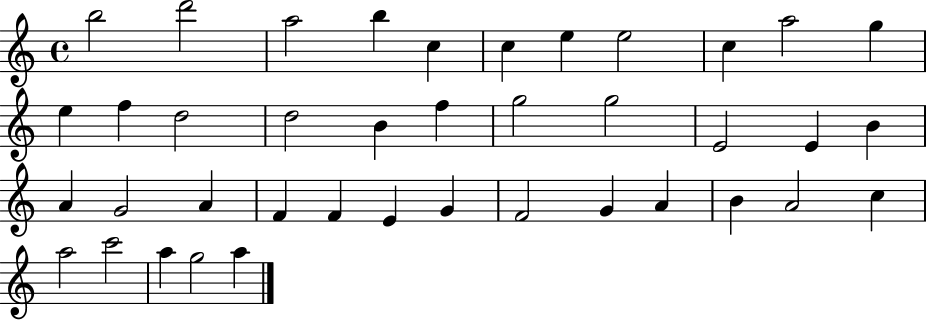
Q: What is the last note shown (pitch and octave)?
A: A5